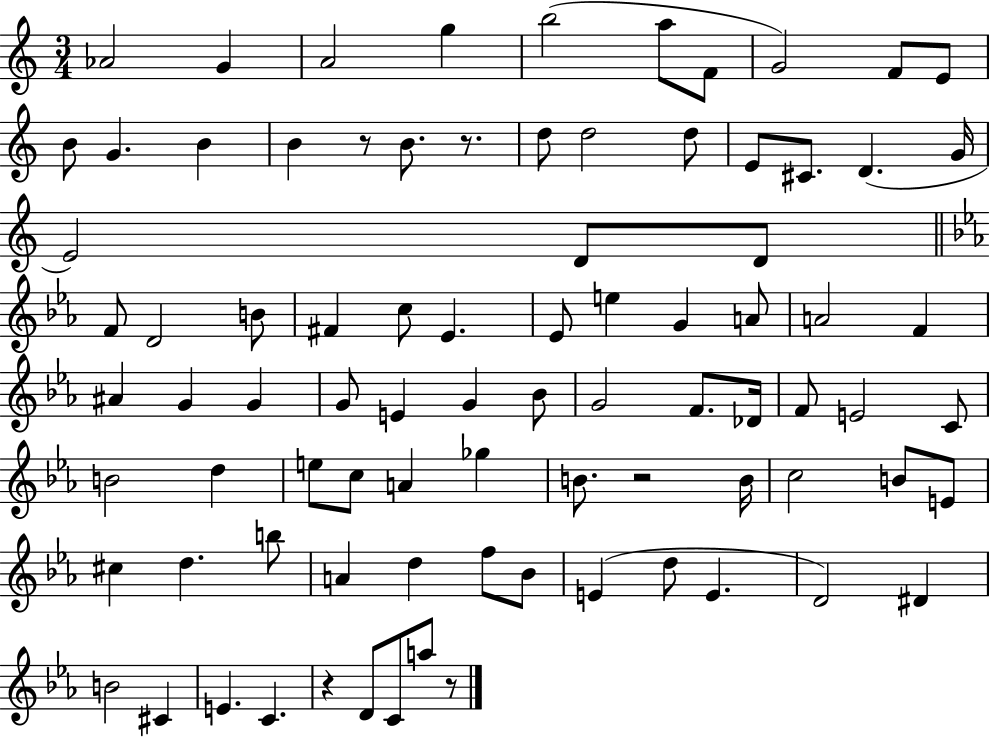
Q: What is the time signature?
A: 3/4